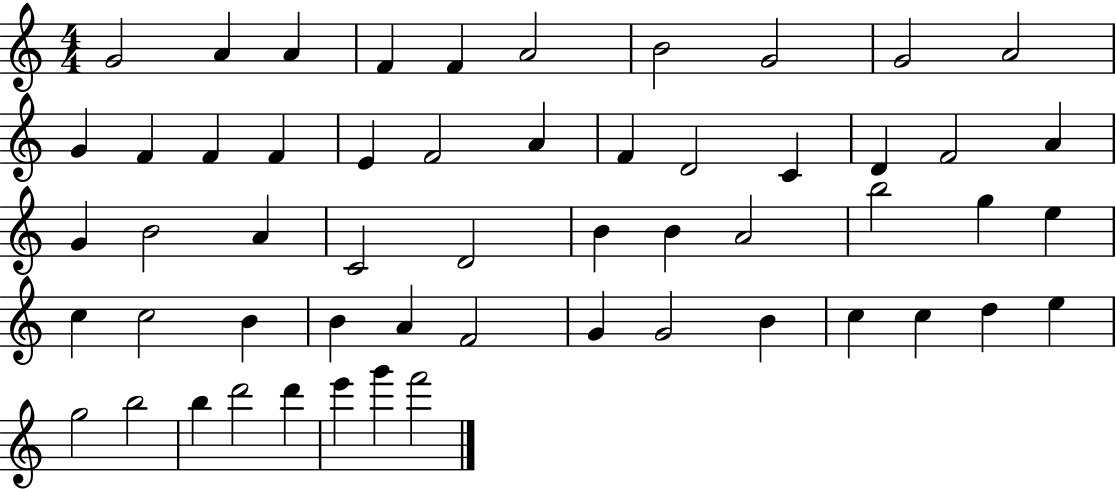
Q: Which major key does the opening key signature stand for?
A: C major